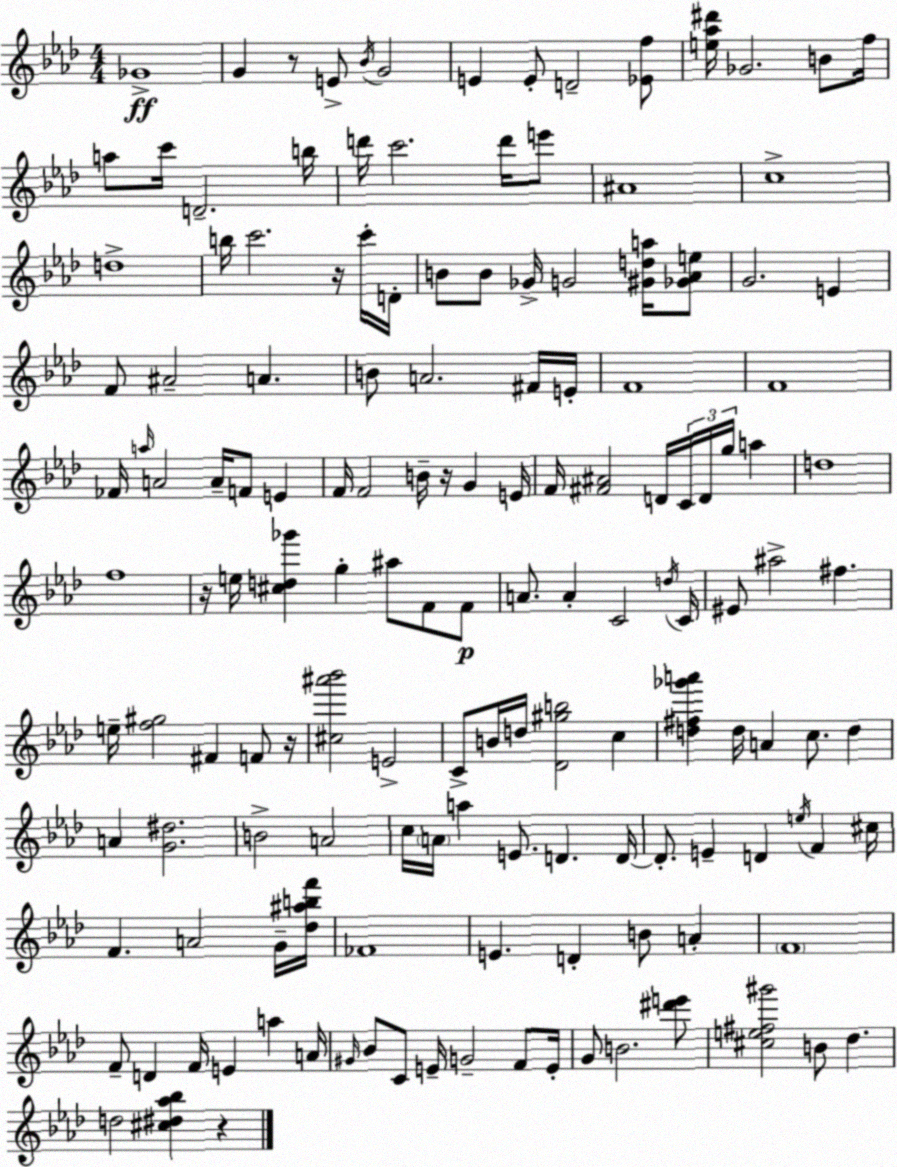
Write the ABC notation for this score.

X:1
T:
M:4/4
L:1/8
K:Fm
!ff!!accent!_G8 | G2 z !accent!=E {/B/2} G4 | =E2 .=E !tenuto!=D4 [_Ef] | [=ea^d']/2 _G6 =B f/2 |
=a c'/2 !tenuto!=D6 =b/2 | =d'/2 c'6 =d'/2 =e' | ^A8 | !accent!c8 |
!accent!=d8 | =b/2 c'6 z/2 .c'/2 .=D/2 | =B =B !accent!_G/2 =G4 [^G=d=a]/2 [_G_A=e] | G6 =E2 |
F !tenuto!^A4 =A3 | =B =A6 ^F/2 .=E/2 | F8 | F8 |
_F/2 {=a/2} =A4 !tenuto!=A/2 =F =E2 | F/2 F4 !tenuto!=B/2 z/2 G2 =E/2 | F/2 [^F^A]4 =D/2 (3C/2 =D/2 g/2 =a2 | =d8 |
f8 | z/2 =e/2 [^c=d_g']2 .=g2 ^a F !p!F | =A3/2 .=A2 C4 {/=d/2} C/2 | ^E !accent!^a4 ^f3 |
!tenuto!=e/2 [f^g]4 ^F2 =F z/2 | [^c^a'b']4 !accent!=E4 | !accent!C =B/2 =d/2 [_D^g=b]4 c2 | [=d^f_g'=a']2 =d/2 =A2 c3/2 =d2 |
=A2 [G^d]6 | !accent!=B4 =A4 | c/2 =A/2 =a2 =E3/2 =D3 =D/2- | .=D3/2 !tenuto!=E2 =D2 {/=e/2} F2 ^c/2 |
F3 =A4 !tenuto!G/2 [d^a=bf']/2 | _F8 | =E3 .=D2 =B .=A2 | F8 |
!tenuto!F =D2 F/2 =E2 =a2 =A/2 | {^G/2} B C !tenuto!=E/2 !tenuto!=G4 F .=E/2 | G =B6 [^d'=e'] | [^c=e^f^g']4 =B d3 |
=d4 [^c^dab]2 z2 |]